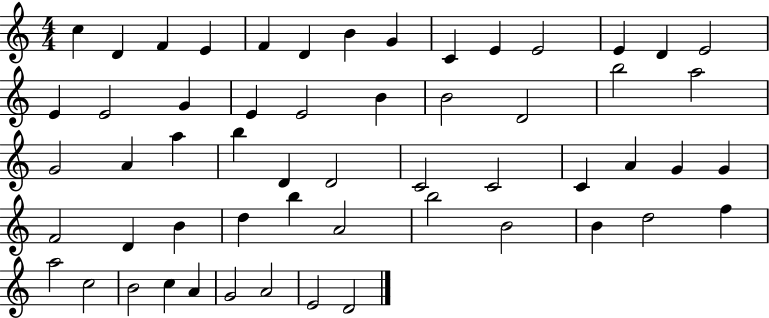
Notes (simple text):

C5/q D4/q F4/q E4/q F4/q D4/q B4/q G4/q C4/q E4/q E4/h E4/q D4/q E4/h E4/q E4/h G4/q E4/q E4/h B4/q B4/h D4/h B5/h A5/h G4/h A4/q A5/q B5/q D4/q D4/h C4/h C4/h C4/q A4/q G4/q G4/q F4/h D4/q B4/q D5/q B5/q A4/h B5/h B4/h B4/q D5/h F5/q A5/h C5/h B4/h C5/q A4/q G4/h A4/h E4/h D4/h